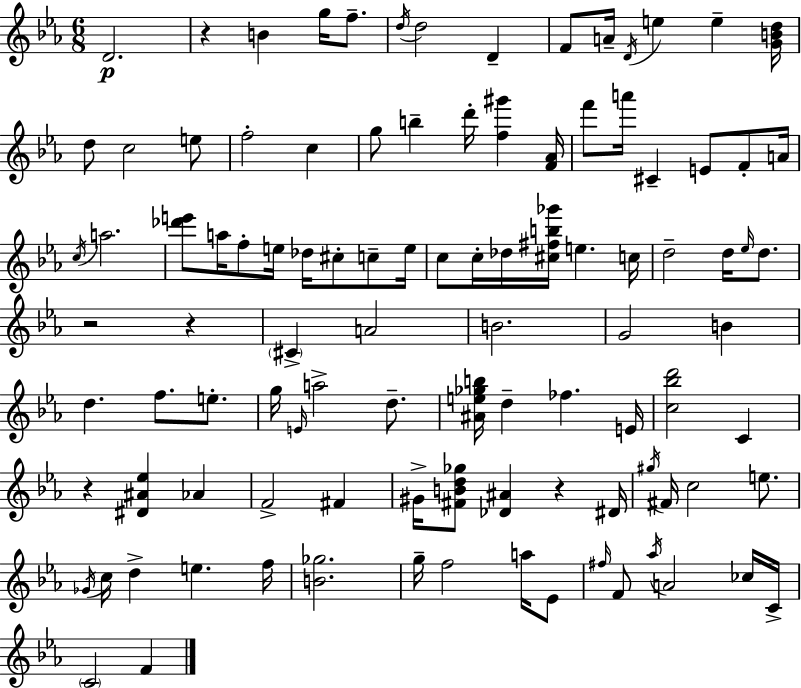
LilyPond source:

{
  \clef treble
  \numericTimeSignature
  \time 6/8
  \key ees \major
  d'2.\p | r4 b'4 g''16 f''8.-- | \acciaccatura { d''16 } d''2 d'4-- | f'8 a'16-- \acciaccatura { d'16 } e''4 e''4-- <g' b' d''>16 | \break d''8 c''2 e''8 | f''2-. c''4 | g''8 b''4-- d'''16-. <f'' gis'''>4 <f' aes'>16 | f'''8 a'''16 cis'4-- e'8 f'8-. a'16 | \break \acciaccatura { c''16 } a''2. | <des''' e'''>8 a''16 f''8-. e''16 des''16 cis''8-. c''8-- e''16 | c''8 c''16-. des''16 <cis'' fis'' b'' ges'''>16 e''4. c''16 | d''2-- d''16 \grace { ees''16 } d''8. | \break r2 r4 | \parenthesize cis'4-> a'2 | b'2. | g'2 b'4 | \break d''4. f''8. e''8.-. | g''16 \grace { e'16 } a''2-> d''8.-- | <ais' e'' ges'' b''>16 d''4-- fes''4. e'16 | <c'' bes'' d'''>2 c'4 | \break r4 <dis' ais' ees''>4 aes'4 | f'2-> fis'4 | gis'16-> <fis' b' d'' ges''>8 <des' ais'>4 r4 dis'16 | \acciaccatura { gis''16 } fis'16 c''2 e''8. | \break \acciaccatura { ges'16 } c''16 d''4-> e''4. f''16 | <b' ges''>2. | g''16-- f''2 a''16 ees'8 | \grace { fis''16 } f'8 \acciaccatura { aes''16 } a'2 ces''16 c'16-> | \break \parenthesize c'2 f'4 | \bar "|."
}